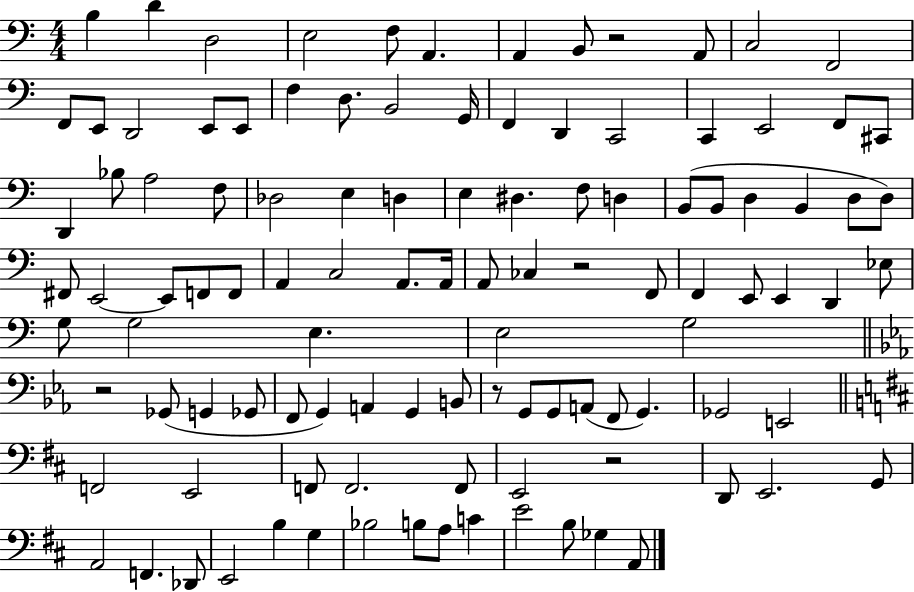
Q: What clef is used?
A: bass